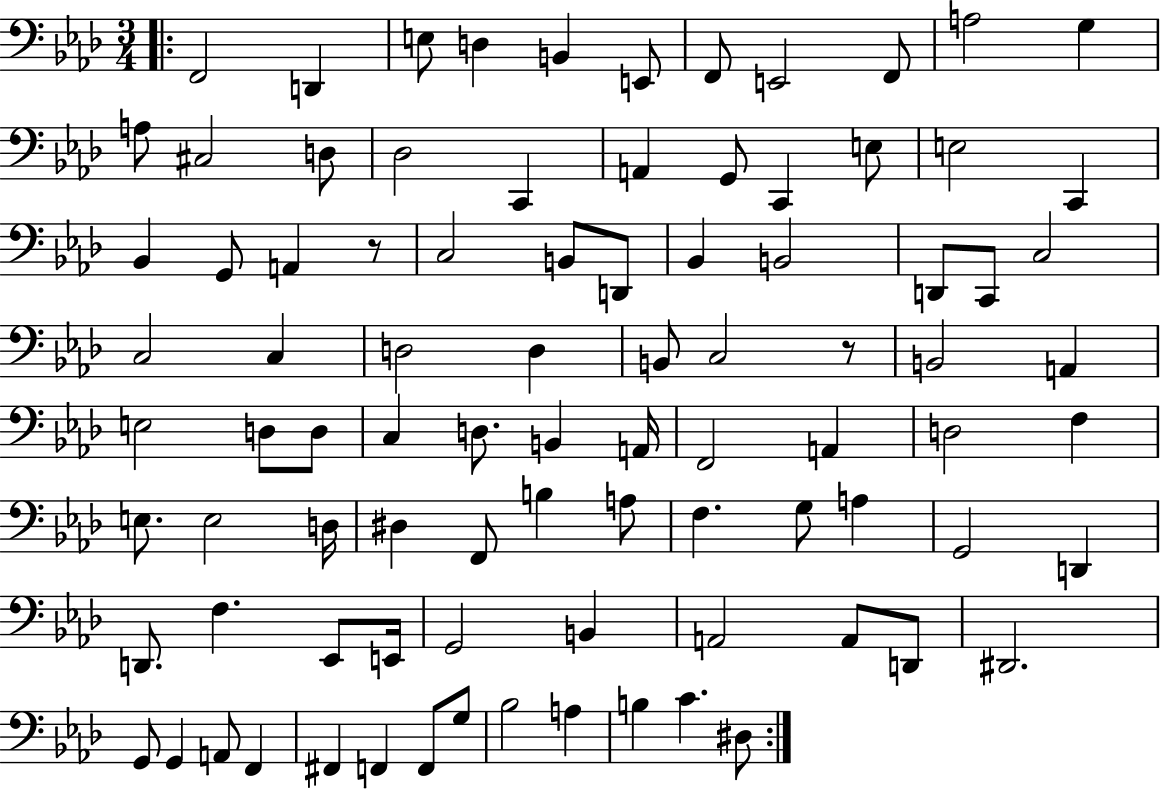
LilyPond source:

{
  \clef bass
  \numericTimeSignature
  \time 3/4
  \key aes \major
  \repeat volta 2 { \bar ".|:" f,2 d,4 | e8 d4 b,4 e,8 | f,8 e,2 f,8 | a2 g4 | \break a8 cis2 d8 | des2 c,4 | a,4 g,8 c,4 e8 | e2 c,4 | \break bes,4 g,8 a,4 r8 | c2 b,8 d,8 | bes,4 b,2 | d,8 c,8 c2 | \break c2 c4 | d2 d4 | b,8 c2 r8 | b,2 a,4 | \break e2 d8 d8 | c4 d8. b,4 a,16 | f,2 a,4 | d2 f4 | \break e8. e2 d16 | dis4 f,8 b4 a8 | f4. g8 a4 | g,2 d,4 | \break d,8. f4. ees,8 e,16 | g,2 b,4 | a,2 a,8 d,8 | dis,2. | \break g,8 g,4 a,8 f,4 | fis,4 f,4 f,8 g8 | bes2 a4 | b4 c'4. dis8 | \break }
}